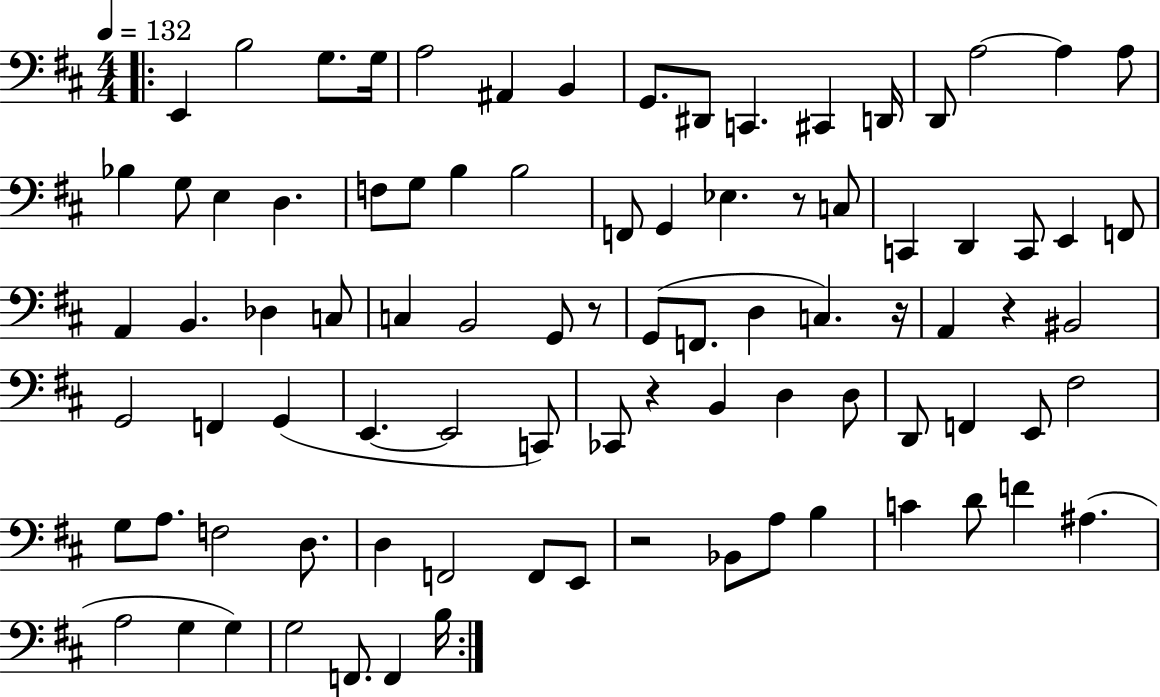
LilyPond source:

{
  \clef bass
  \numericTimeSignature
  \time 4/4
  \key d \major
  \tempo 4 = 132
  \repeat volta 2 { \bar ".|:" e,4 b2 g8. g16 | a2 ais,4 b,4 | g,8. dis,8 c,4. cis,4 d,16 | d,8 a2~ a4 a8 | \break bes4 g8 e4 d4. | f8 g8 b4 b2 | f,8 g,4 ees4. r8 c8 | c,4 d,4 c,8 e,4 f,8 | \break a,4 b,4. des4 c8 | c4 b,2 g,8 r8 | g,8( f,8. d4 c4.) r16 | a,4 r4 bis,2 | \break g,2 f,4 g,4( | e,4.~ e,2 c,8) | ces,8 r4 b,4 d4 d8 | d,8 f,4 e,8 fis2 | \break g8 a8. f2 d8. | d4 f,2 f,8 e,8 | r2 bes,8 a8 b4 | c'4 d'8 f'4 ais4.( | \break a2 g4 g4) | g2 f,8. f,4 b16 | }
}